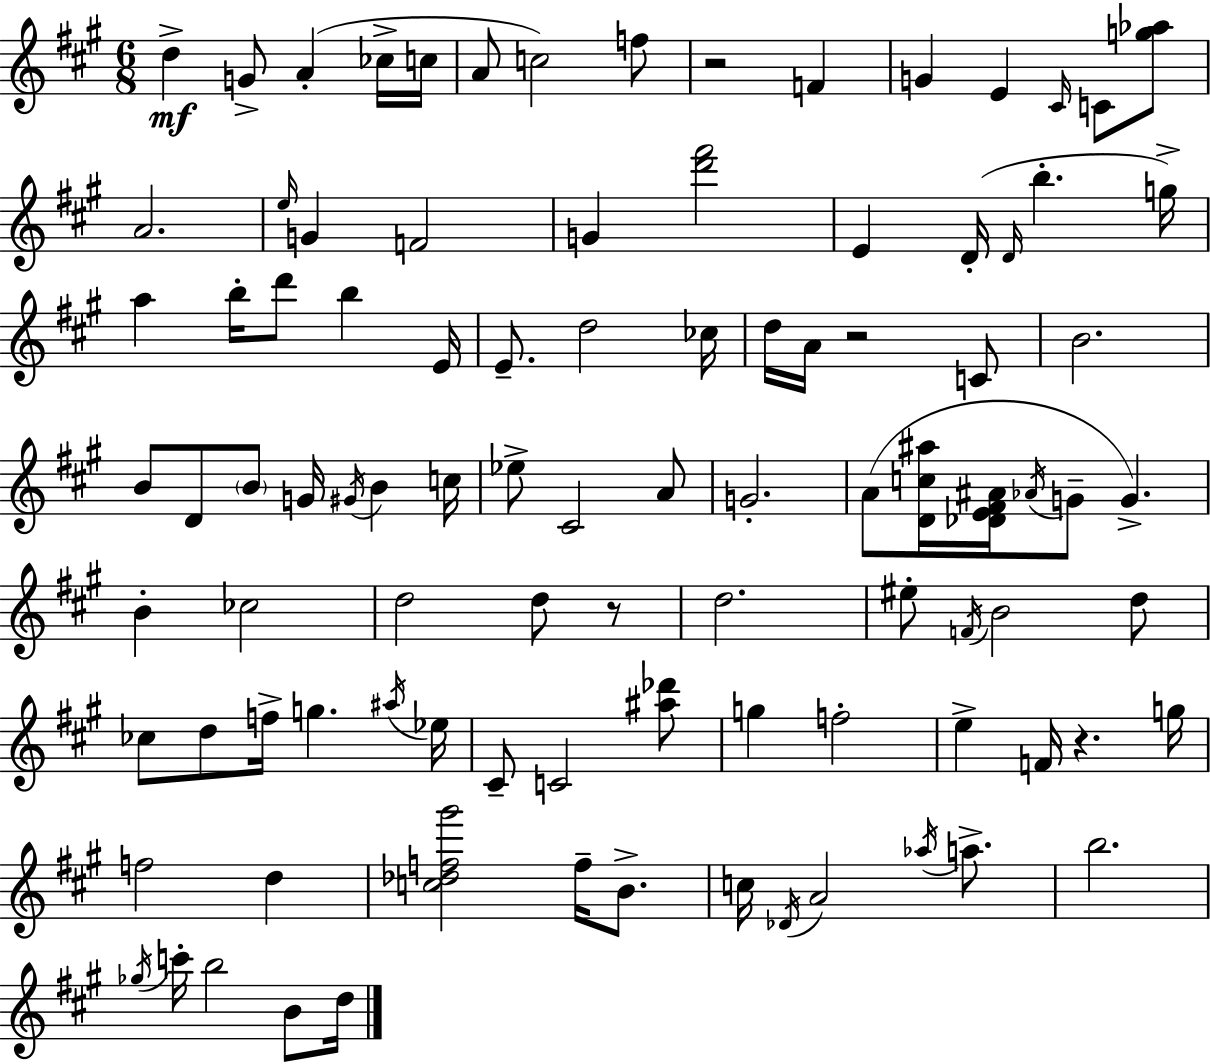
X:1
T:
M:6/8
L:1/8
K:A
!mf!!accent!d2 !accent!=G (.A2 !accent!_c/2 =c/2 | A =c4) =f | z4 =F2 | =G2 E2 {C/2} =C [=g_a] |
A6 | {e/2} =G2 =F4 | =G2 [d'f']4 | E2 (.D/2 {D/2} .b3 !accent!=g/2) |
a2 .b/2 d' b2 E/2 | !tenuto!E3/2 d4 _c/2 | d/2 A/2 z4 =C | B6 |
B D B =G/2 {/^G/2} B2 =c/2 | !accent!_e C4 A | .=G6 | (A [D=c^a]/2 [_DEF^A]/2 {/_A/2} !tenuto!=G !accent!=G3) |
.B2 _c4 | d4 d z | d6 | .^e {/=F/2} B4 d |
_c d !accent!=f/2 =g3 {/^a/2} _e/2 | !tenuto!C =C4 [^a_d'] | =g2 .=f4 | !accent!e2 =F/2 z3 =g/2 |
=f4 d2 | [=c_d=fg']4 !tenuto!=f/2 !accent!B3/2 | =c/2 {/_D/2} A4 {/_a/2} !accent!=a3/2 | b6 |
{/_g/2} .=c'/2 b4 B d/2 |]